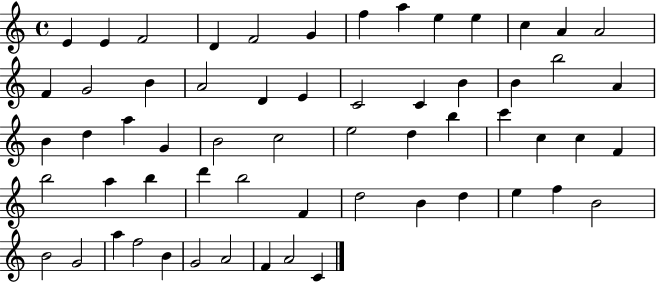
{
  \clef treble
  \time 4/4
  \defaultTimeSignature
  \key c \major
  e'4 e'4 f'2 | d'4 f'2 g'4 | f''4 a''4 e''4 e''4 | c''4 a'4 a'2 | \break f'4 g'2 b'4 | a'2 d'4 e'4 | c'2 c'4 b'4 | b'4 b''2 a'4 | \break b'4 d''4 a''4 g'4 | b'2 c''2 | e''2 d''4 b''4 | c'''4 c''4 c''4 f'4 | \break b''2 a''4 b''4 | d'''4 b''2 f'4 | d''2 b'4 d''4 | e''4 f''4 b'2 | \break b'2 g'2 | a''4 f''2 b'4 | g'2 a'2 | f'4 a'2 c'4 | \break \bar "|."
}